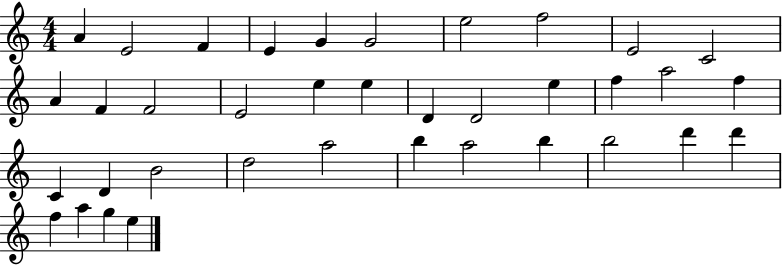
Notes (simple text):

A4/q E4/h F4/q E4/q G4/q G4/h E5/h F5/h E4/h C4/h A4/q F4/q F4/h E4/h E5/q E5/q D4/q D4/h E5/q F5/q A5/h F5/q C4/q D4/q B4/h D5/h A5/h B5/q A5/h B5/q B5/h D6/q D6/q F5/q A5/q G5/q E5/q